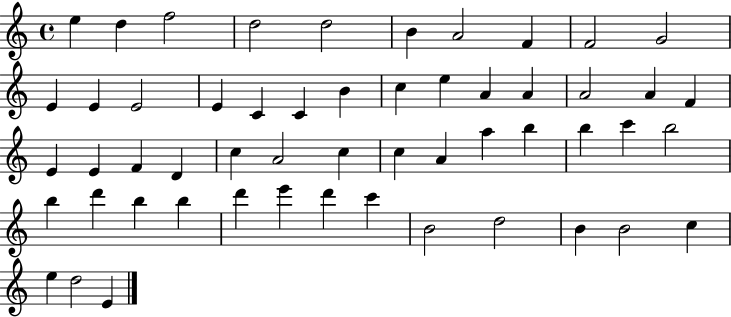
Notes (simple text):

E5/q D5/q F5/h D5/h D5/h B4/q A4/h F4/q F4/h G4/h E4/q E4/q E4/h E4/q C4/q C4/q B4/q C5/q E5/q A4/q A4/q A4/h A4/q F4/q E4/q E4/q F4/q D4/q C5/q A4/h C5/q C5/q A4/q A5/q B5/q B5/q C6/q B5/h B5/q D6/q B5/q B5/q D6/q E6/q D6/q C6/q B4/h D5/h B4/q B4/h C5/q E5/q D5/h E4/q